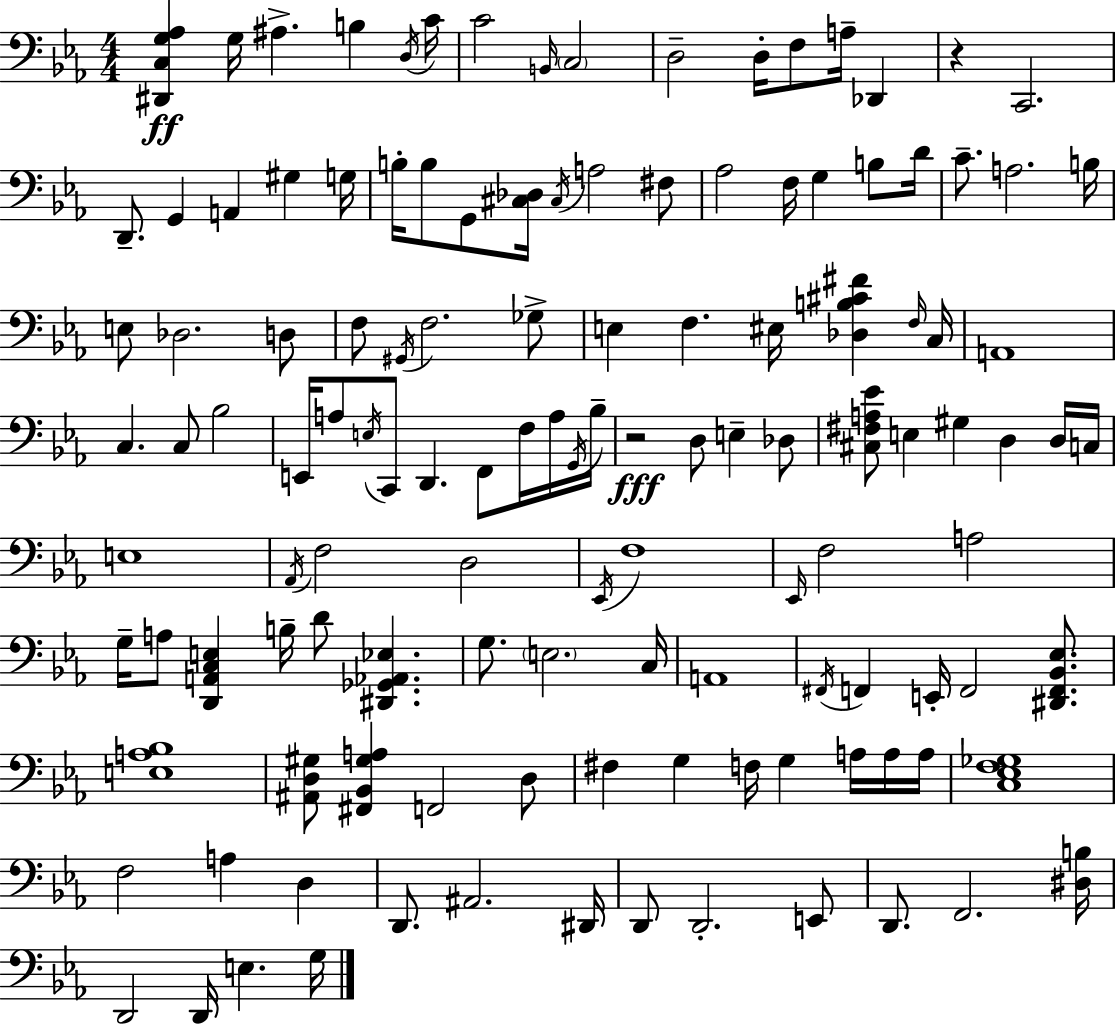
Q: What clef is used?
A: bass